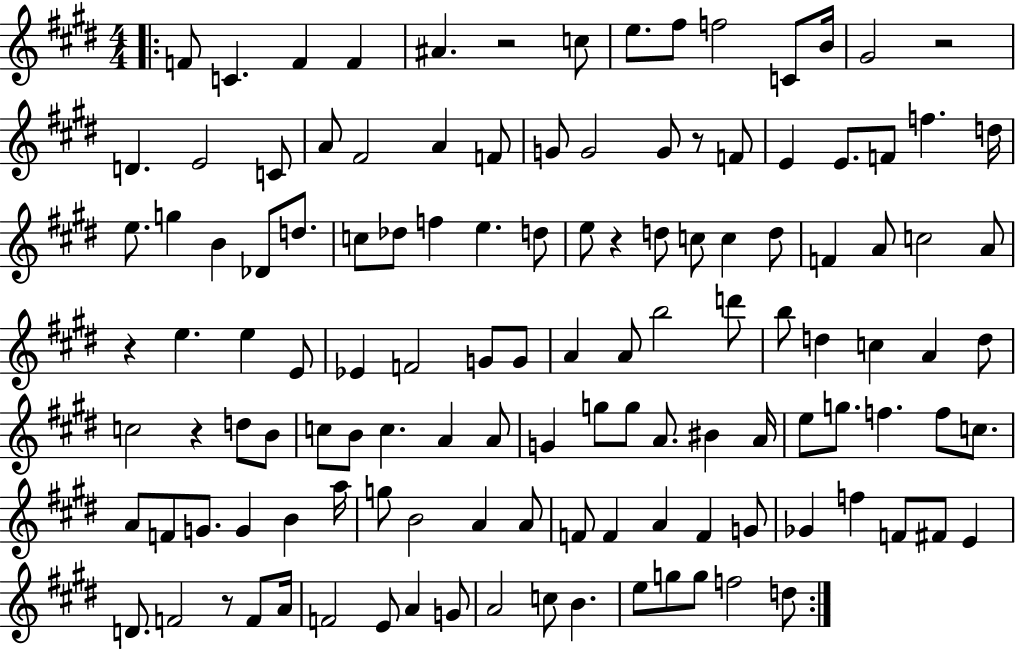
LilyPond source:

{
  \clef treble
  \numericTimeSignature
  \time 4/4
  \key e \major
  \repeat volta 2 { \bar ".|:" f'8 c'4. f'4 f'4 | ais'4. r2 c''8 | e''8. fis''8 f''2 c'8 b'16 | gis'2 r2 | \break d'4. e'2 c'8 | a'8 fis'2 a'4 f'8 | g'8 g'2 g'8 r8 f'8 | e'4 e'8. f'8 f''4. d''16 | \break e''8. g''4 b'4 des'8 d''8. | c''8 des''8 f''4 e''4. d''8 | e''8 r4 d''8 c''8 c''4 d''8 | f'4 a'8 c''2 a'8 | \break r4 e''4. e''4 e'8 | ees'4 f'2 g'8 g'8 | a'4 a'8 b''2 d'''8 | b''8 d''4 c''4 a'4 d''8 | \break c''2 r4 d''8 b'8 | c''8 b'8 c''4. a'4 a'8 | g'4 g''8 g''8 a'8. bis'4 a'16 | e''8 g''8. f''4. f''8 c''8. | \break a'8 f'8 g'8. g'4 b'4 a''16 | g''8 b'2 a'4 a'8 | f'8 f'4 a'4 f'4 g'8 | ges'4 f''4 f'8 fis'8 e'4 | \break d'8. f'2 r8 f'8 a'16 | f'2 e'8 a'4 g'8 | a'2 c''8 b'4. | e''8 g''8 g''8 f''2 d''8 | \break }
}